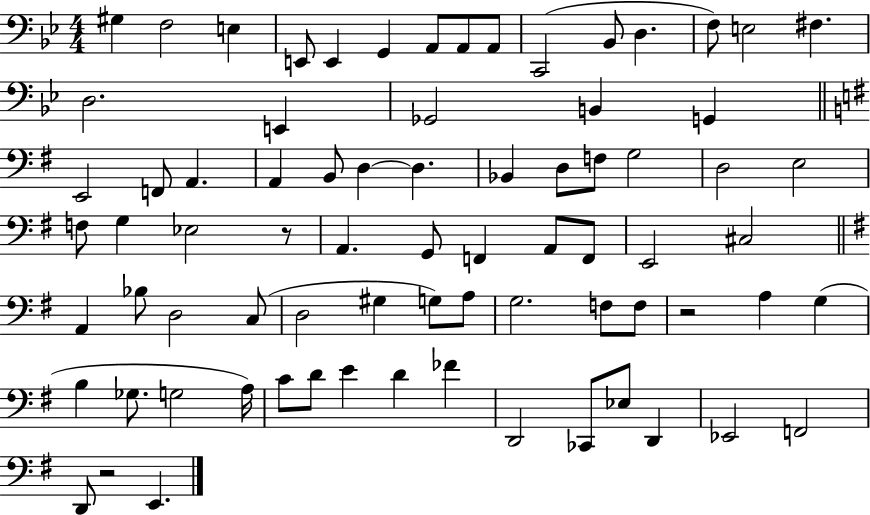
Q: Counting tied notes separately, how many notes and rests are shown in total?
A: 76